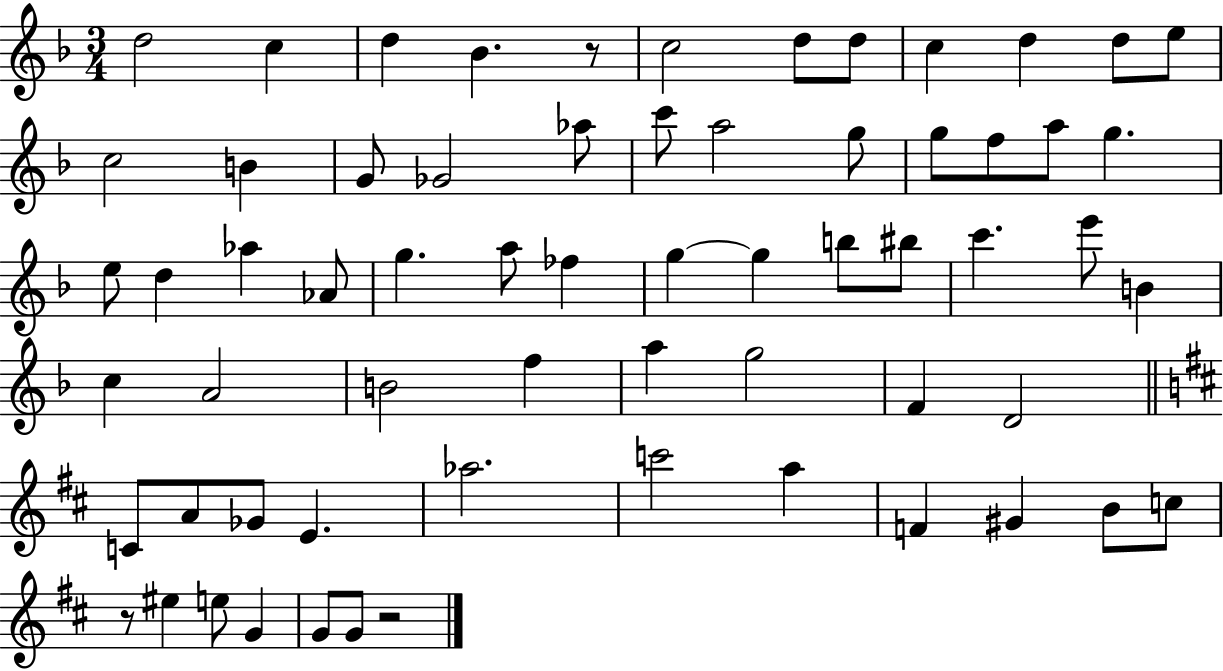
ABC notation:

X:1
T:
M:3/4
L:1/8
K:F
d4 c2 | d2 B3 z | c4 d d | c2 d2 d e |
c4 =B2 | G _G4 _a | c' a4 g | g f a g3 |
e d2 _a2 _A | g3 a _f2 | g2- g2 =b ^b | c'3 e' =B2 |
c2 A4 | =B4 f2 | a2 g4 | F2 D4 ||
K:D
=C A _G E3 | _a6 | =c'4 a2 | =F2 ^G2 B =c |
z ^e2 =e G2 | G G z4 |]